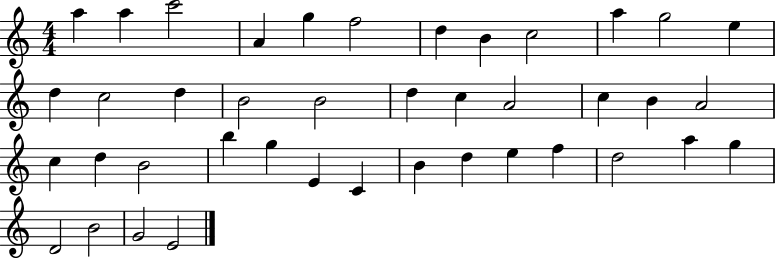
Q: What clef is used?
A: treble